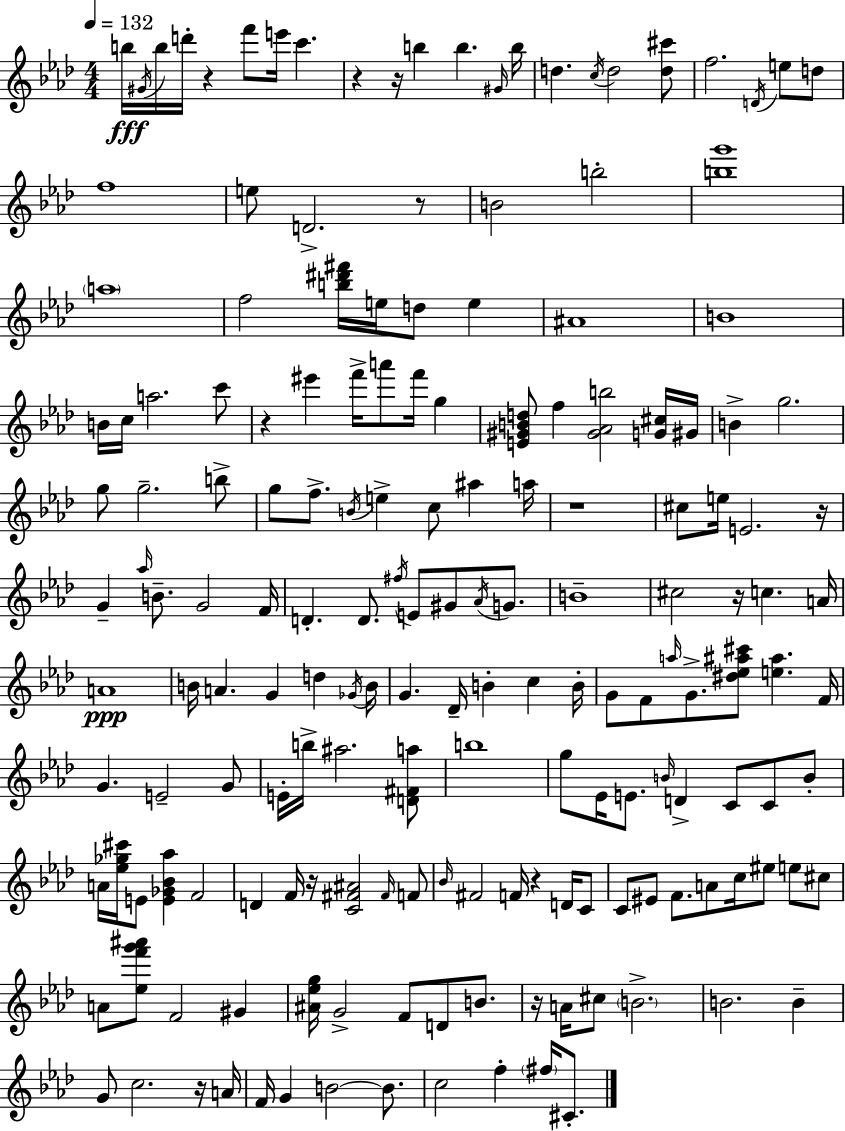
{
  \clef treble
  \numericTimeSignature
  \time 4/4
  \key f \minor
  \tempo 4 = 132
  b''16\fff \acciaccatura { gis'16 } b''16 d'''16-. r4 f'''8 e'''16 c'''4. | r4 r16 b''4 b''4. \grace { gis'16 } b''16 | d''4. \acciaccatura { c''16 } d''2 <d'' cis'''>8 | f''2. \acciaccatura { d'16 } e''8 d''8 | \break f''1 | e''8 d'2.-> r8 | b'2 b''2-. | <b'' g'''>1 | \break \parenthesize a''1 | f''2 <b'' dis''' fis'''>16 e''16 d''8 e''4 | ais'1 | b'1 | \break b'16 c''16 a''2. c'''8 | r4 eis'''4 f'''16-> a'''8 f'''16 g''4 | <e' gis' b' d''>8 f''4 <gis' aes' b''>2 <g' cis''>16 gis'16 | b'4-> g''2. | \break g''8 g''2.-- b''8-> | g''8 f''8.-> \acciaccatura { b'16 } e''4-> c''8 ais''4 a''16 | r1 | cis''8 e''16 e'2. r16 | \break g'4-- \grace { aes''16 } b'8.-- g'2 f'16 | d'4.-. d'8. \acciaccatura { fis''16 } e'8 gis'8 \acciaccatura { aes'16 } g'8. | b'1-- | cis''2 r16 c''4. a'16 | \break a'1\ppp | b'16 a'4. g'4 d''4 \acciaccatura { ges'16 } b'16 | g'4. des'16-- b'4-. c''4 b'16-. | g'8 f'8 \grace { a''16 } g'8.-> <dis'' ees'' ais'' cis'''>8 <e'' ais''>4. f'16 | \break g'4. e'2-- g'8 | e'16-. b''16-> ais''2. <d' fis' a''>8 | b''1 | g''8 ees'16 e'8. \grace { b'16 } d'4-> c'8 c'8 b'8-. | \break a'16 <ees'' ges'' cis'''>16 e'8 <e' ges' bes' aes''>4 f'2 | d'4 f'16 r16 <c' fis' ais'>2 \grace { fis'16 } f'8 | \grace { bes'16 } fis'2 f'16 r4 d'16 c'8 | c'8 eis'8 f'8. a'8 c''16 eis''8 e''8 cis''8 | \break a'8 <ees'' f''' g''' ais'''>8 f'2 gis'4 | <ais' ees'' g''>16 g'2-> f'8 d'8 b'8. | r16 a'16 cis''8 \parenthesize b'2.-> | b'2. b'4-- | \break g'8 c''2. r16 a'16 | f'16 g'4 b'2~ b'8. | c''2 f''4-. \parenthesize fis''16 cis'8.-. | \bar "|."
}